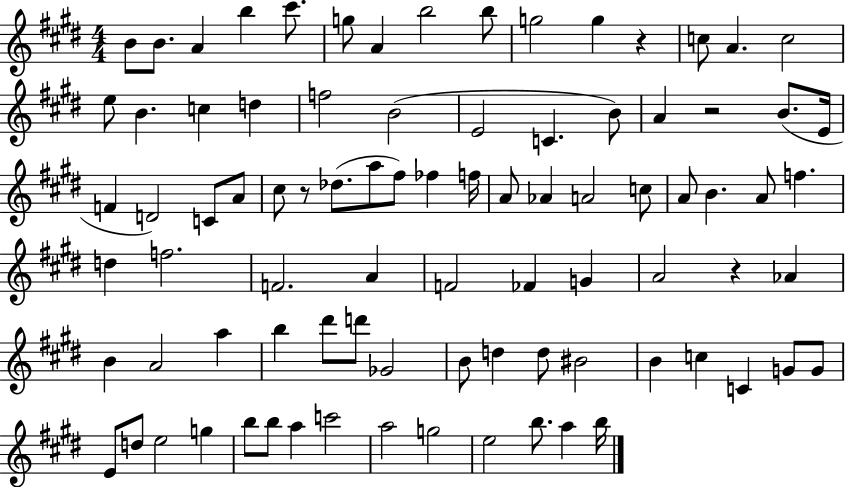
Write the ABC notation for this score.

X:1
T:
M:4/4
L:1/8
K:E
B B3/2 A2 b2 c'3/2 | =g A2 b4 b | =g4 =g2 z2 | =c A3 =c4 |
e B3 =c2 =d2 | =f4 (B4 | E4 =C3 B) | A2 z4 (B3/2 E/2 |
=F2 =D4) =C A | c z (_d3/2 a f) _f2 =f/2 | A _A2 =A4 =c | A B3 A =f3 |
=d2 =f6 | =F6 A2 | =F4 _F2 =G2 | A4 z2 _A2 |
B2 A4 a2 | b2 d' =d' _G4 | B =d2 =d ^B4 | B2 =c2 =C2 =G =G |
E =d e4 =g2 | b b a2 =c'4 | a4 =g4 | e4 b3/2 a2 b/2 |]